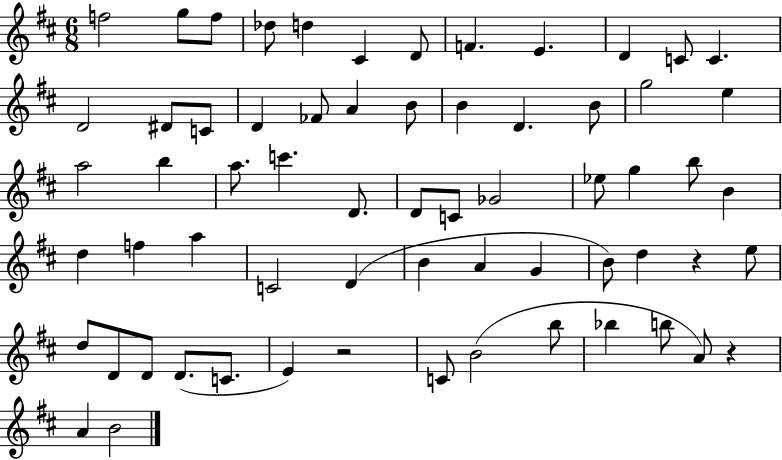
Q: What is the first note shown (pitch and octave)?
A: F5